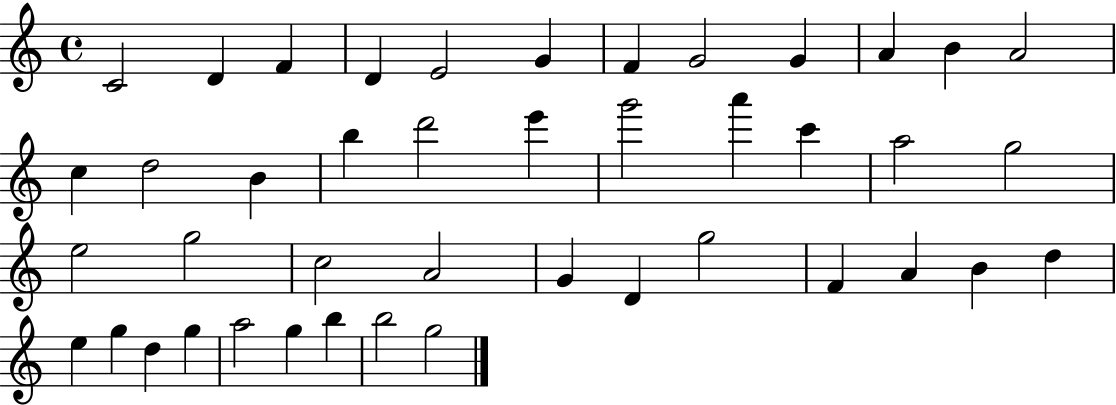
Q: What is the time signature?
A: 4/4